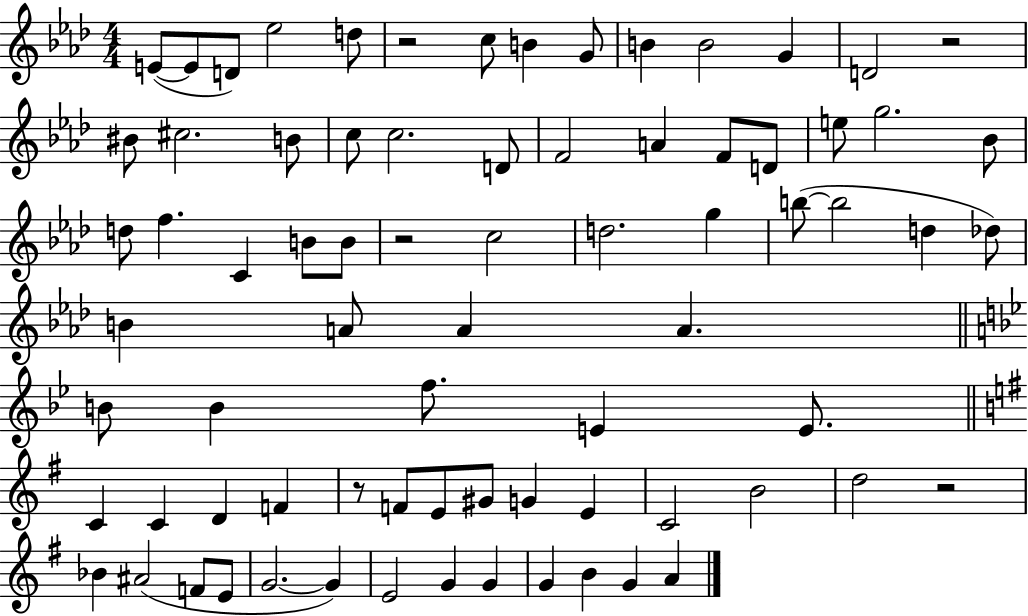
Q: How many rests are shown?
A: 5